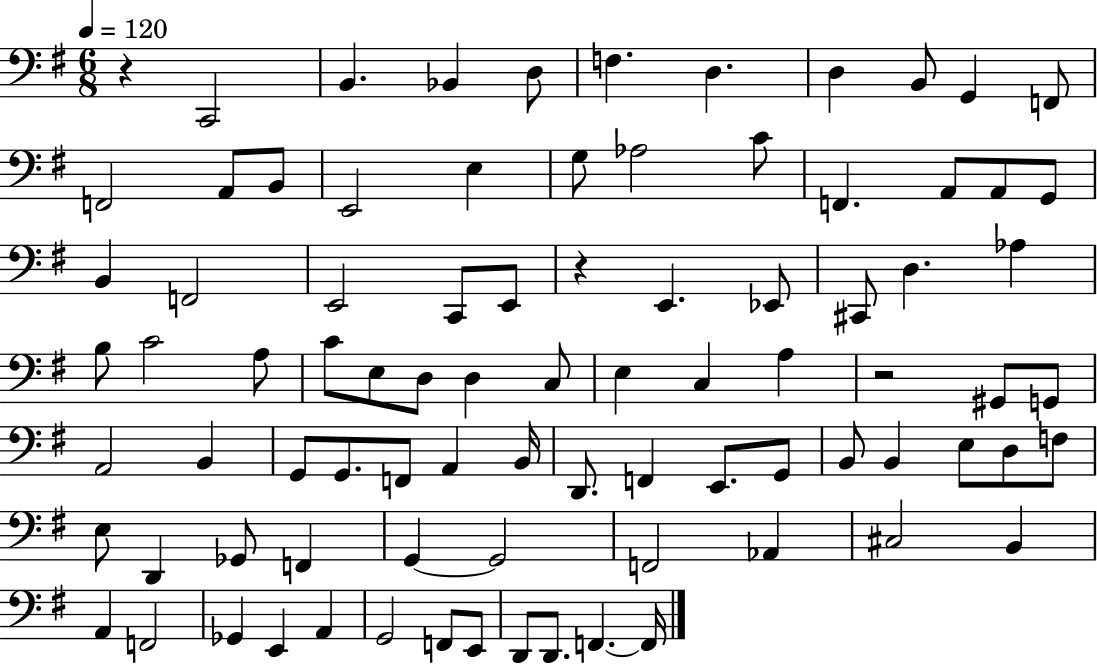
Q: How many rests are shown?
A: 3